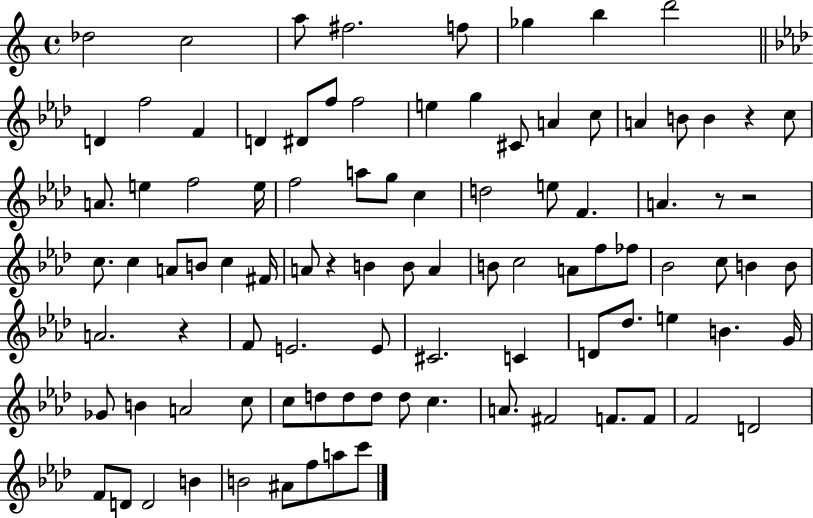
{
  \clef treble
  \time 4/4
  \defaultTimeSignature
  \key c \major
  des''2 c''2 | a''8 fis''2. f''8 | ges''4 b''4 d'''2 | \bar "||" \break \key f \minor d'4 f''2 f'4 | d'4 dis'8 f''8 f''2 | e''4 g''4 cis'8 a'4 c''8 | a'4 b'8 b'4 r4 c''8 | \break a'8. e''4 f''2 e''16 | f''2 a''8 g''8 c''4 | d''2 e''8 f'4. | a'4. r8 r2 | \break c''8. c''4 a'8 b'8 c''4 fis'16 | a'8 r4 b'4 b'8 a'4 | b'8 c''2 a'8 f''8 fes''8 | bes'2 c''8 b'4 b'8 | \break a'2. r4 | f'8 e'2. e'8 | cis'2. c'4 | d'8 des''8. e''4 b'4. g'16 | \break ges'8 b'4 a'2 c''8 | c''8 d''8 d''8 d''8 d''8 c''4. | a'8. fis'2 f'8. f'8 | f'2 d'2 | \break f'8 d'8 d'2 b'4 | b'2 ais'8 f''8 a''8 c'''8 | \bar "|."
}